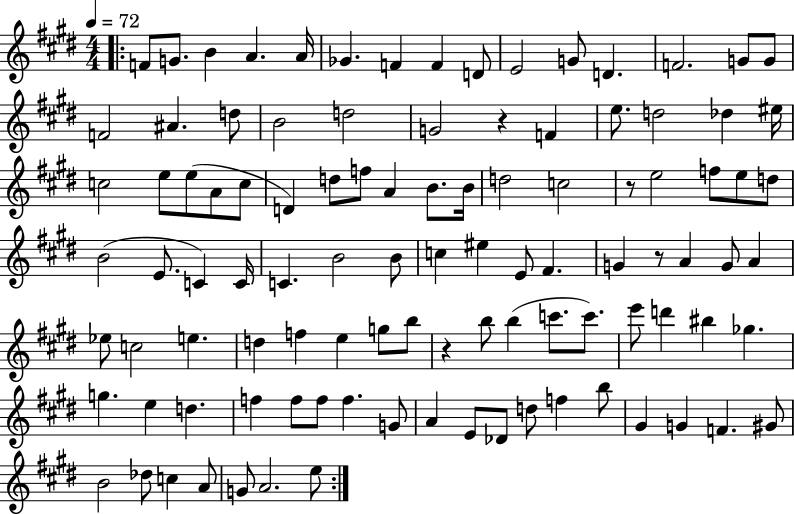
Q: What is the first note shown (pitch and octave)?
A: F4